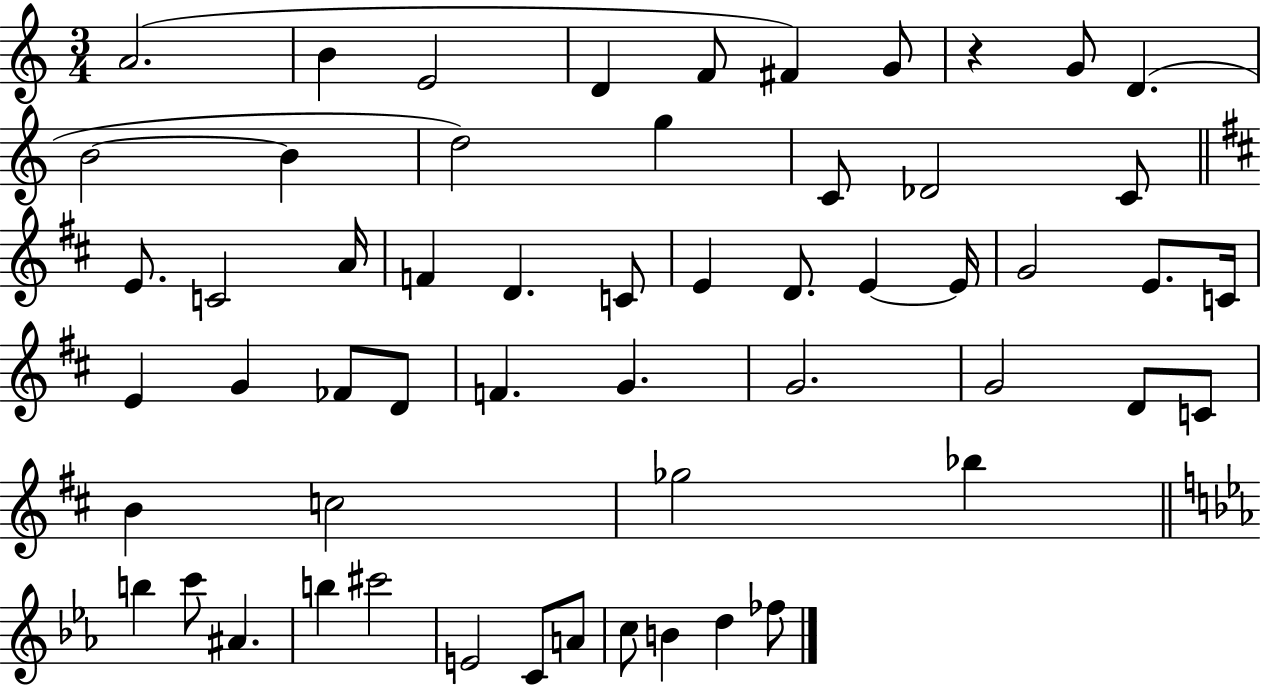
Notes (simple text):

A4/h. B4/q E4/h D4/q F4/e F#4/q G4/e R/q G4/e D4/q. B4/h B4/q D5/h G5/q C4/e Db4/h C4/e E4/e. C4/h A4/s F4/q D4/q. C4/e E4/q D4/e. E4/q E4/s G4/h E4/e. C4/s E4/q G4/q Fb4/e D4/e F4/q. G4/q. G4/h. G4/h D4/e C4/e B4/q C5/h Gb5/h Bb5/q B5/q C6/e A#4/q. B5/q C#6/h E4/h C4/e A4/e C5/e B4/q D5/q Fb5/e